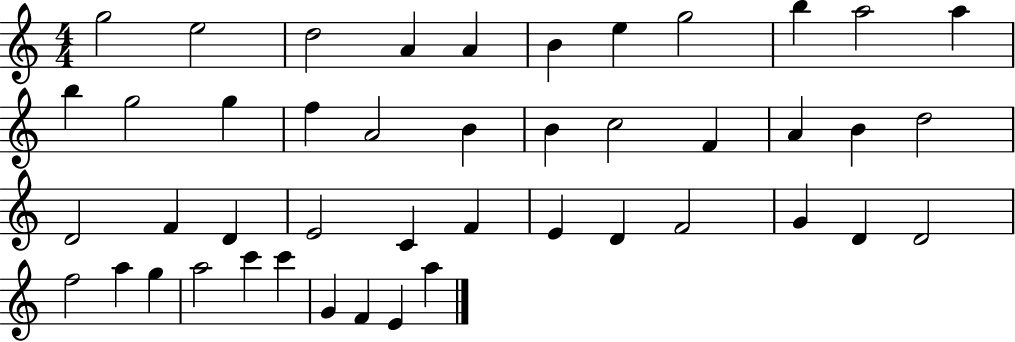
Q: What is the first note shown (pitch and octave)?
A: G5